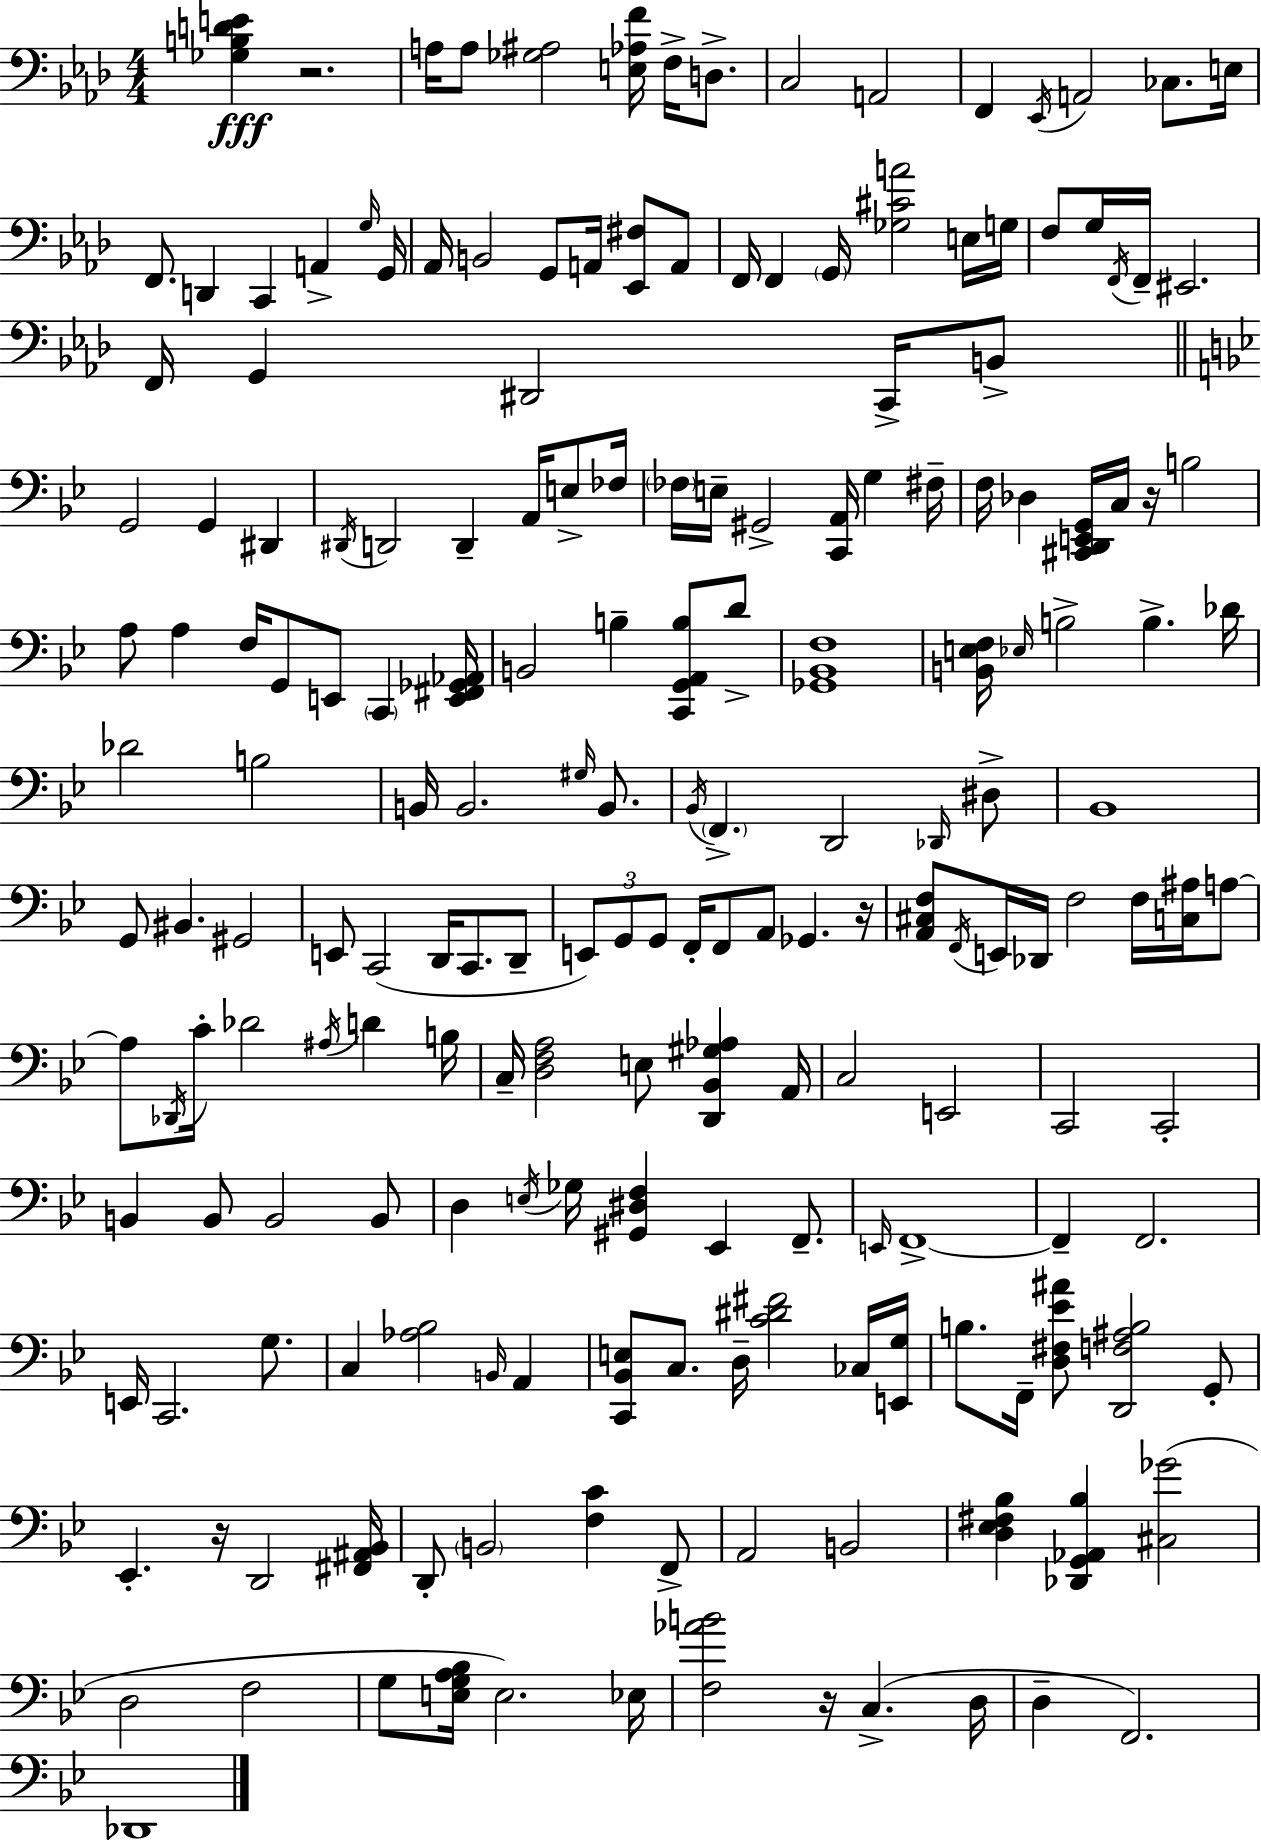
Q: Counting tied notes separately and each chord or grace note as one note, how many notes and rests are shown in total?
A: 191